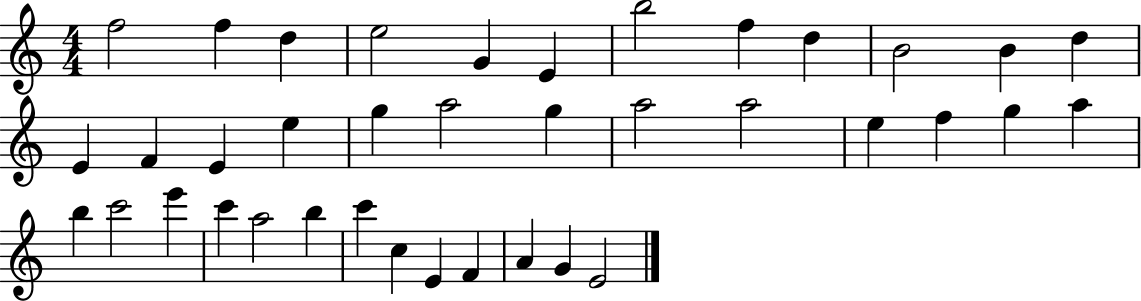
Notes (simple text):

F5/h F5/q D5/q E5/h G4/q E4/q B5/h F5/q D5/q B4/h B4/q D5/q E4/q F4/q E4/q E5/q G5/q A5/h G5/q A5/h A5/h E5/q F5/q G5/q A5/q B5/q C6/h E6/q C6/q A5/h B5/q C6/q C5/q E4/q F4/q A4/q G4/q E4/h